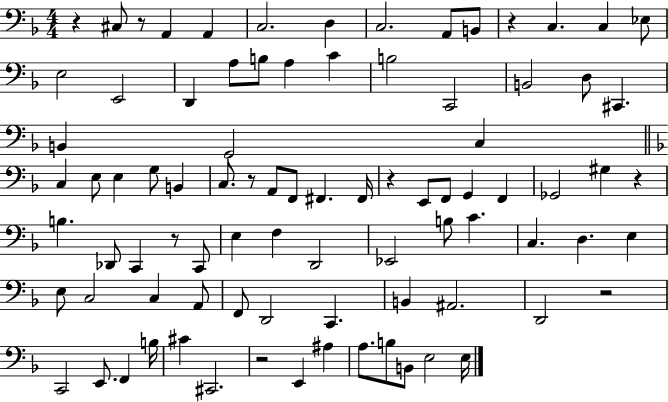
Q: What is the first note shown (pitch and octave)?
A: C#3